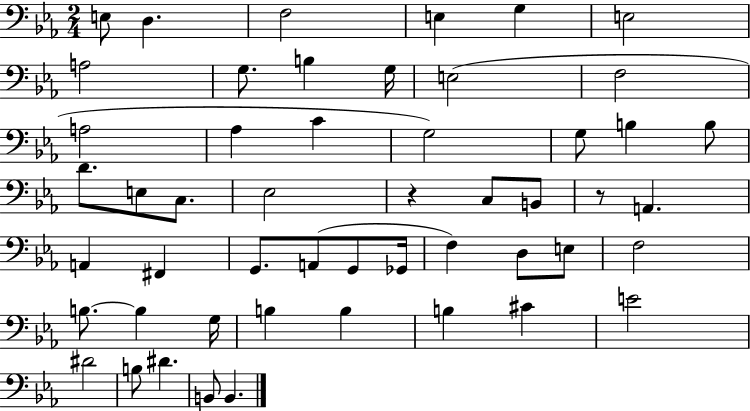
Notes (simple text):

E3/e D3/q. F3/h E3/q G3/q E3/h A3/h G3/e. B3/q G3/s E3/h F3/h A3/h Ab3/q C4/q G3/h G3/e B3/q B3/e D4/e. E3/e C3/e. Eb3/h R/q C3/e B2/e R/e A2/q. A2/q F#2/q G2/e. A2/e G2/e Gb2/s F3/q D3/e E3/e F3/h B3/e. B3/q G3/s B3/q B3/q B3/q C#4/q E4/h D#4/h B3/e D#4/q. B2/e B2/q.